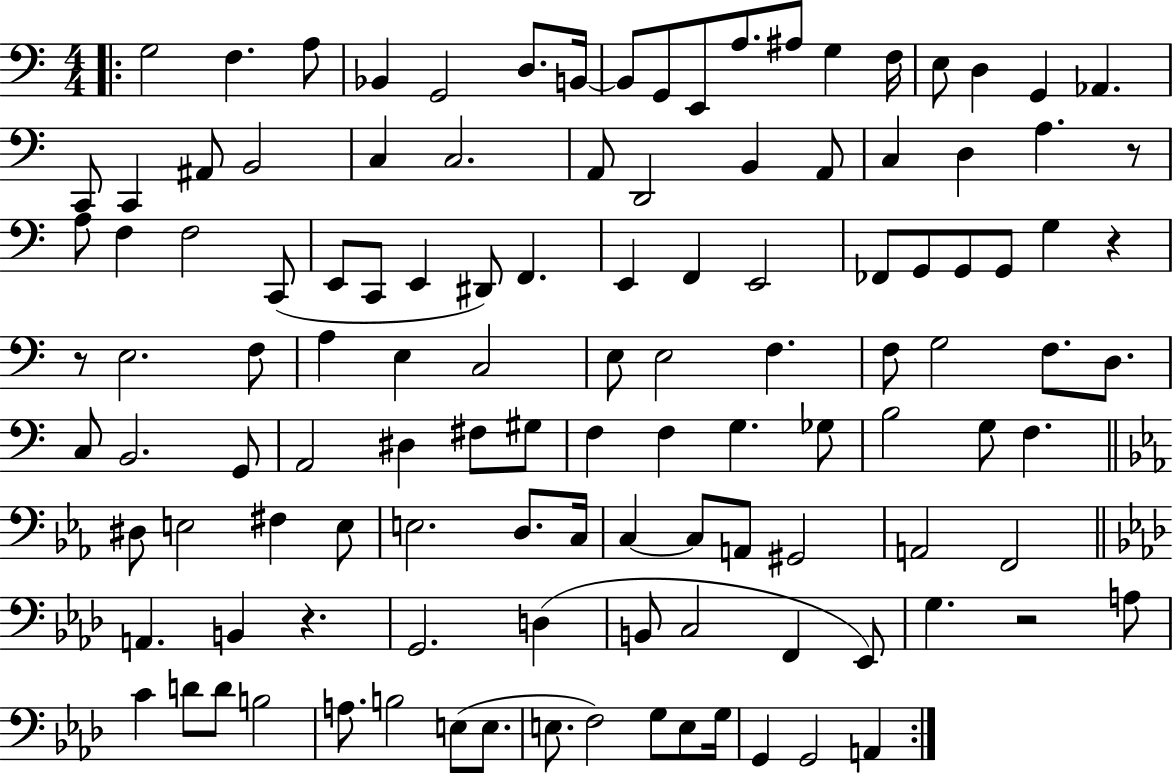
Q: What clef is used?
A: bass